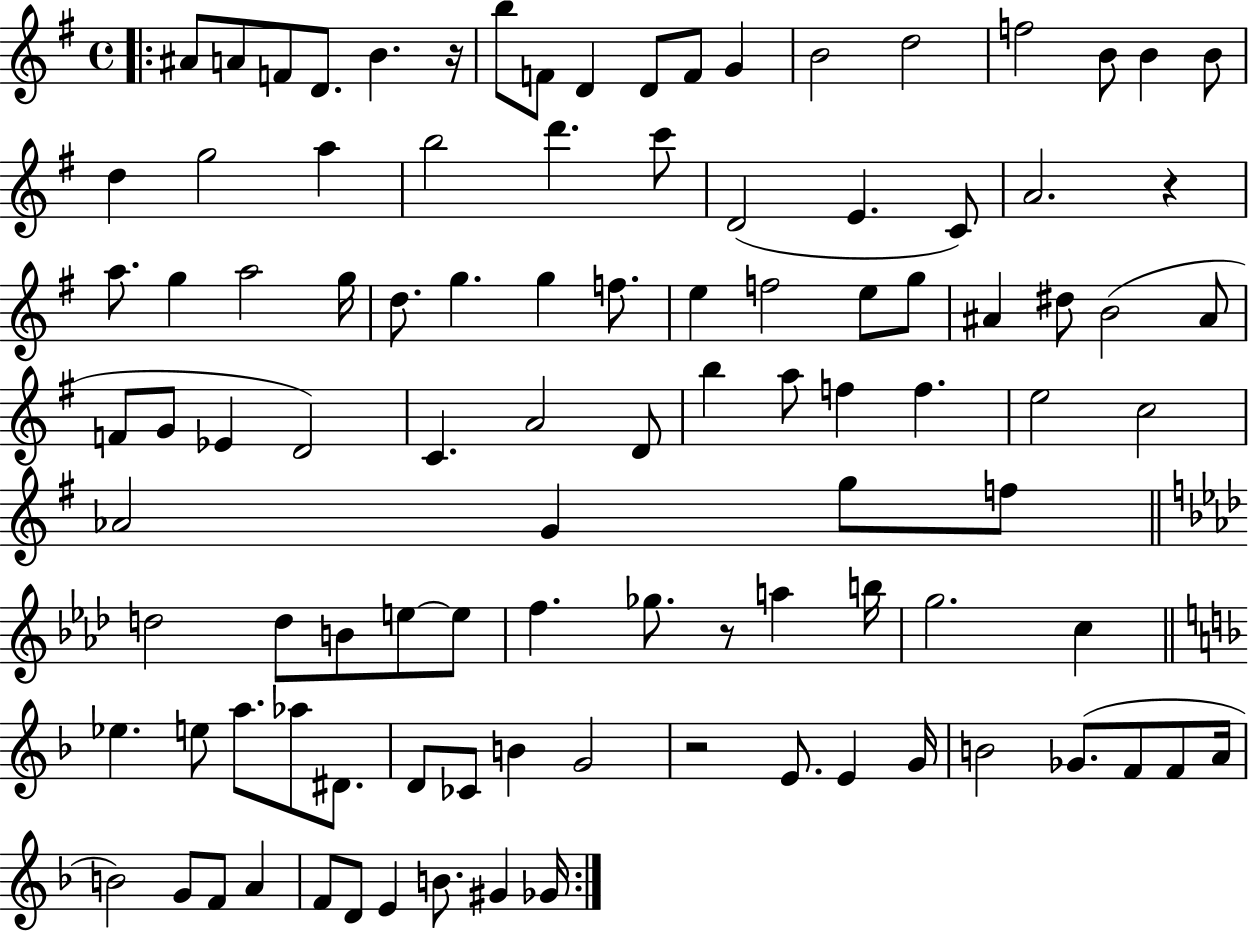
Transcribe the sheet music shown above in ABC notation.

X:1
T:
M:C
L:1/8
K:G
|: ^A =A =F D3/2 B3 z/2 | b =F D2 D =F G2 | B4 d4 | =f4 B B2 B |
d2 g4 a2 | b4 d'3 c' | (D4 E3 C) | A6 z2 |
a3/2 g2 a4 g/2 | d3/2 g3 g2 =f3/2 | e2 =f4 e g | ^A2 ^d (B4 ^A |
=F G _E2 D4) | C3 A4 D | b2 a =f2 =f3 | e4 c4 |
_A4 G2 g =f ||
K:Ab
=d4 =d =B =e- =e | f3 _g3/2 z =a2 =b/2 | g6 c2 ||
K:F
_e3 =e a3/2 _a ^D3/2 | D _C =B2 G4 | z4 E3/2 E2 G/2 | =B4 (_G3/2 F F A/2 |
=B4) G F A2 | F D E2 =B3/2 ^G2 _G/2 :|